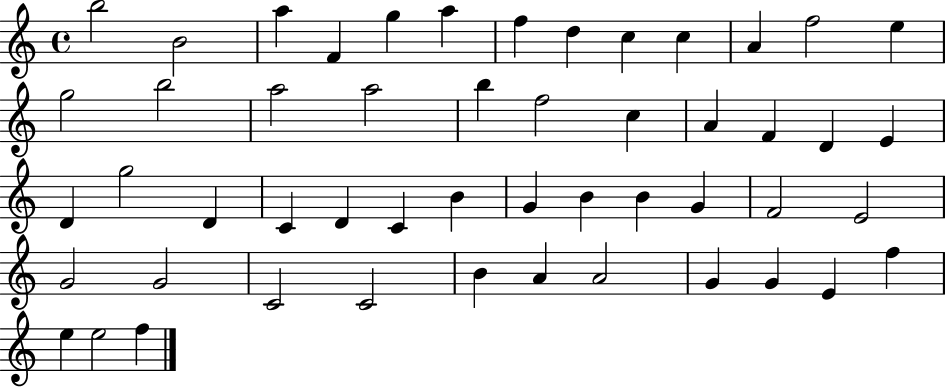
B5/h B4/h A5/q F4/q G5/q A5/q F5/q D5/q C5/q C5/q A4/q F5/h E5/q G5/h B5/h A5/h A5/h B5/q F5/h C5/q A4/q F4/q D4/q E4/q D4/q G5/h D4/q C4/q D4/q C4/q B4/q G4/q B4/q B4/q G4/q F4/h E4/h G4/h G4/h C4/h C4/h B4/q A4/q A4/h G4/q G4/q E4/q F5/q E5/q E5/h F5/q